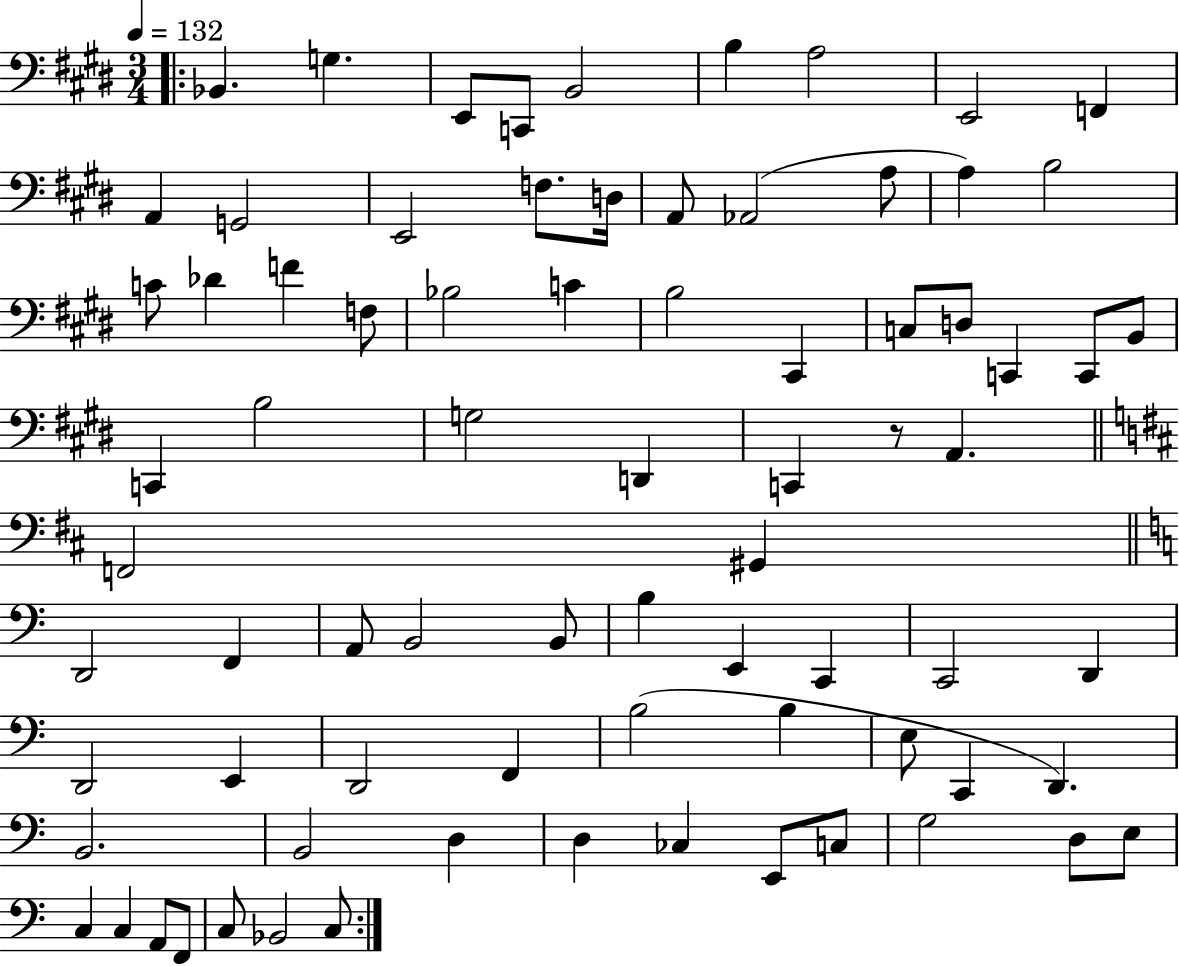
Bb2/q. G3/q. E2/e C2/e B2/h B3/q A3/h E2/h F2/q A2/q G2/h E2/h F3/e. D3/s A2/e Ab2/h A3/e A3/q B3/h C4/e Db4/q F4/q F3/e Bb3/h C4/q B3/h C#2/q C3/e D3/e C2/q C2/e B2/e C2/q B3/h G3/h D2/q C2/q R/e A2/q. F2/h G#2/q D2/h F2/q A2/e B2/h B2/e B3/q E2/q C2/q C2/h D2/q D2/h E2/q D2/h F2/q B3/h B3/q E3/e C2/q D2/q. B2/h. B2/h D3/q D3/q Cb3/q E2/e C3/e G3/h D3/e E3/e C3/q C3/q A2/e F2/e C3/e Bb2/h C3/e